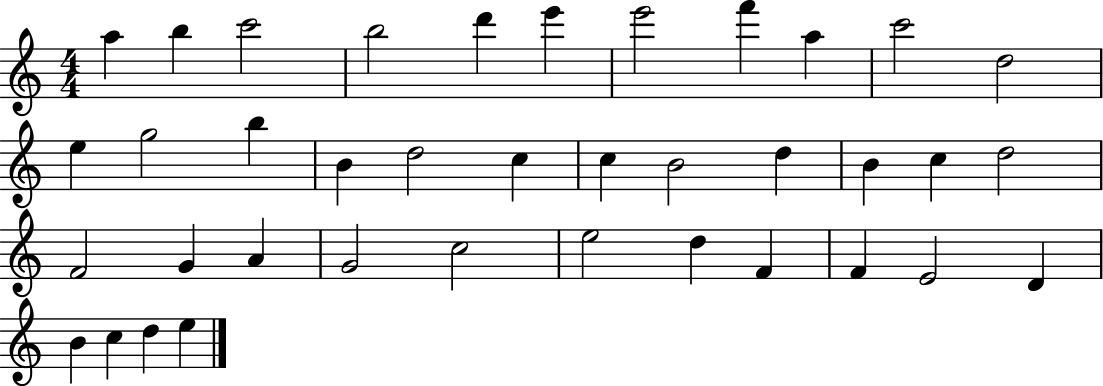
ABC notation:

X:1
T:
M:4/4
L:1/8
K:C
a2 b2 c'4 | b4 d'2 e'2 | e'4 f'2 a2 | c'4 d4 |
e2 g4 b2 | B2 d4 c2 | c2 B4 d2 | B2 c2 d4 |
F4 G2 A2 | G4 c4 | e4 d2 F2 | F2 E4 D2 |
B2 c2 d2 e2 |]